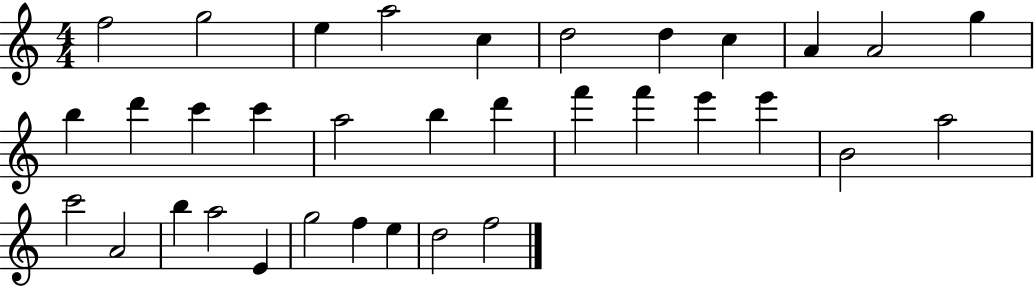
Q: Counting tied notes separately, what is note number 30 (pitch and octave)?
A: G5